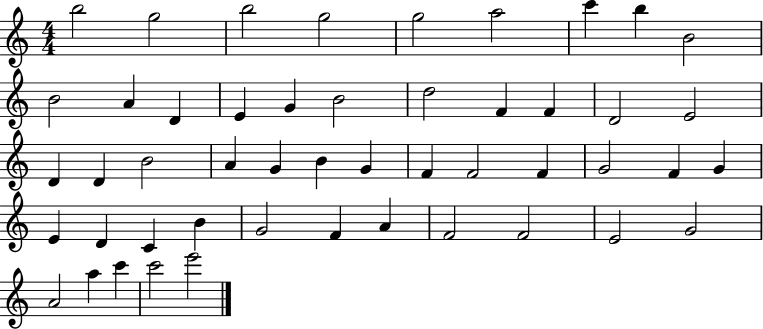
B5/h G5/h B5/h G5/h G5/h A5/h C6/q B5/q B4/h B4/h A4/q D4/q E4/q G4/q B4/h D5/h F4/q F4/q D4/h E4/h D4/q D4/q B4/h A4/q G4/q B4/q G4/q F4/q F4/h F4/q G4/h F4/q G4/q E4/q D4/q C4/q B4/q G4/h F4/q A4/q F4/h F4/h E4/h G4/h A4/h A5/q C6/q C6/h E6/h